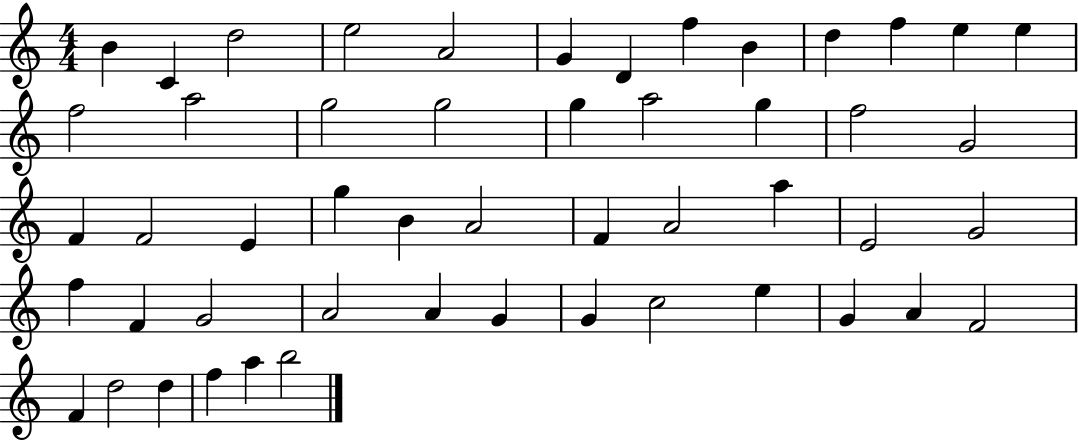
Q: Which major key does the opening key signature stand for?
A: C major